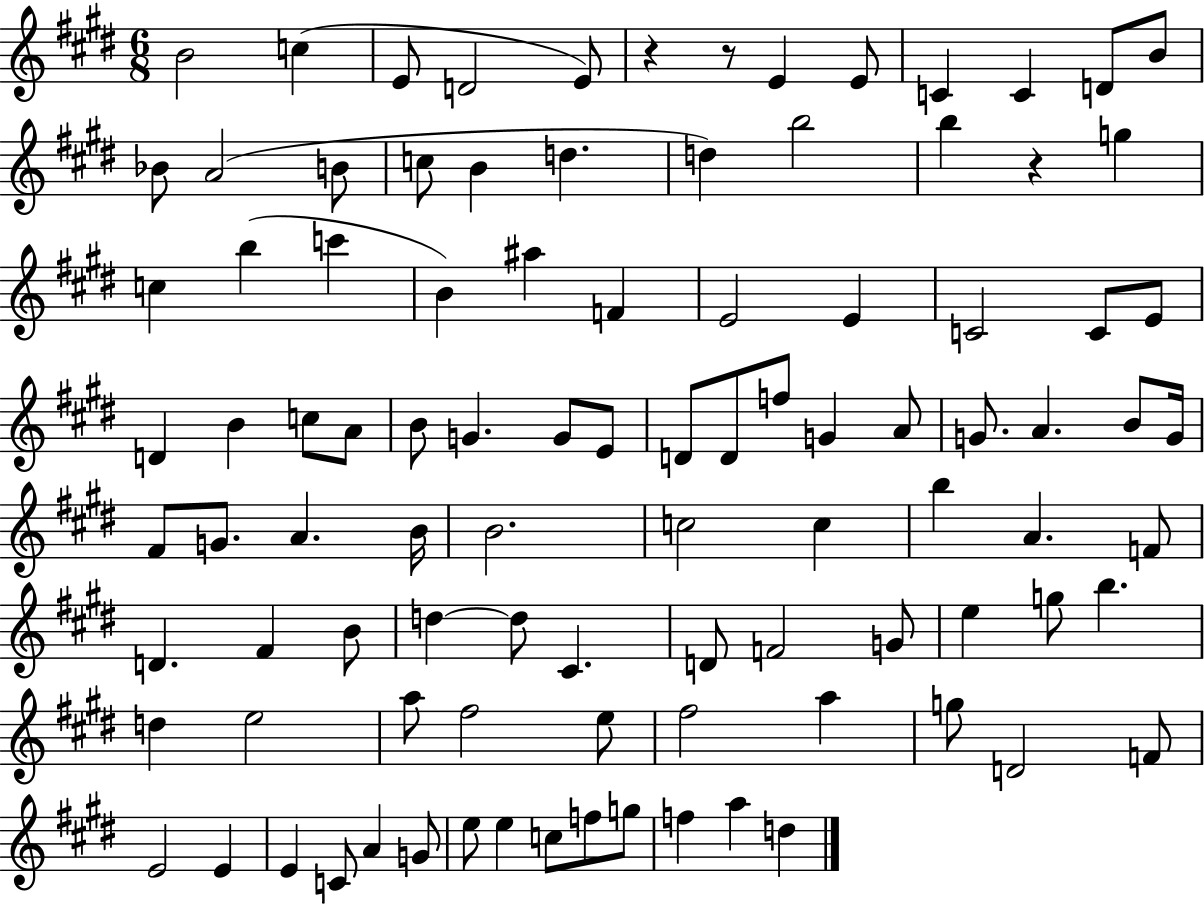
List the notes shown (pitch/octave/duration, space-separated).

B4/h C5/q E4/e D4/h E4/e R/q R/e E4/q E4/e C4/q C4/q D4/e B4/e Bb4/e A4/h B4/e C5/e B4/q D5/q. D5/q B5/h B5/q R/q G5/q C5/q B5/q C6/q B4/q A#5/q F4/q E4/h E4/q C4/h C4/e E4/e D4/q B4/q C5/e A4/e B4/e G4/q. G4/e E4/e D4/e D4/e F5/e G4/q A4/e G4/e. A4/q. B4/e G4/s F#4/e G4/e. A4/q. B4/s B4/h. C5/h C5/q B5/q A4/q. F4/e D4/q. F#4/q B4/e D5/q D5/e C#4/q. D4/e F4/h G4/e E5/q G5/e B5/q. D5/q E5/h A5/e F#5/h E5/e F#5/h A5/q G5/e D4/h F4/e E4/h E4/q E4/q C4/e A4/q G4/e E5/e E5/q C5/e F5/e G5/e F5/q A5/q D5/q